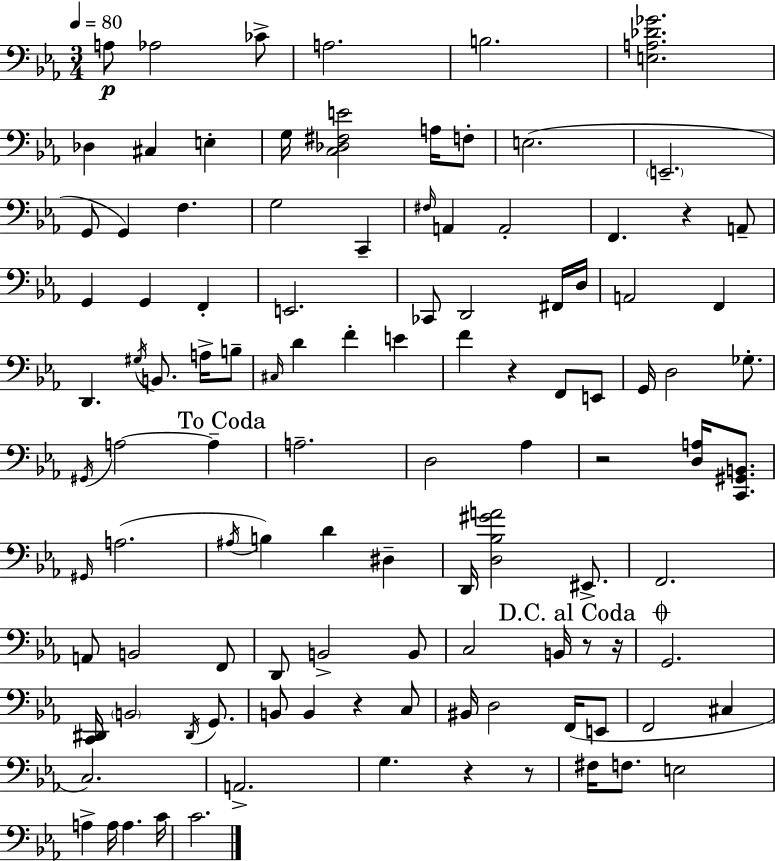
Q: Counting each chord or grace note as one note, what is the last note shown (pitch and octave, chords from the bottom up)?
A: C4